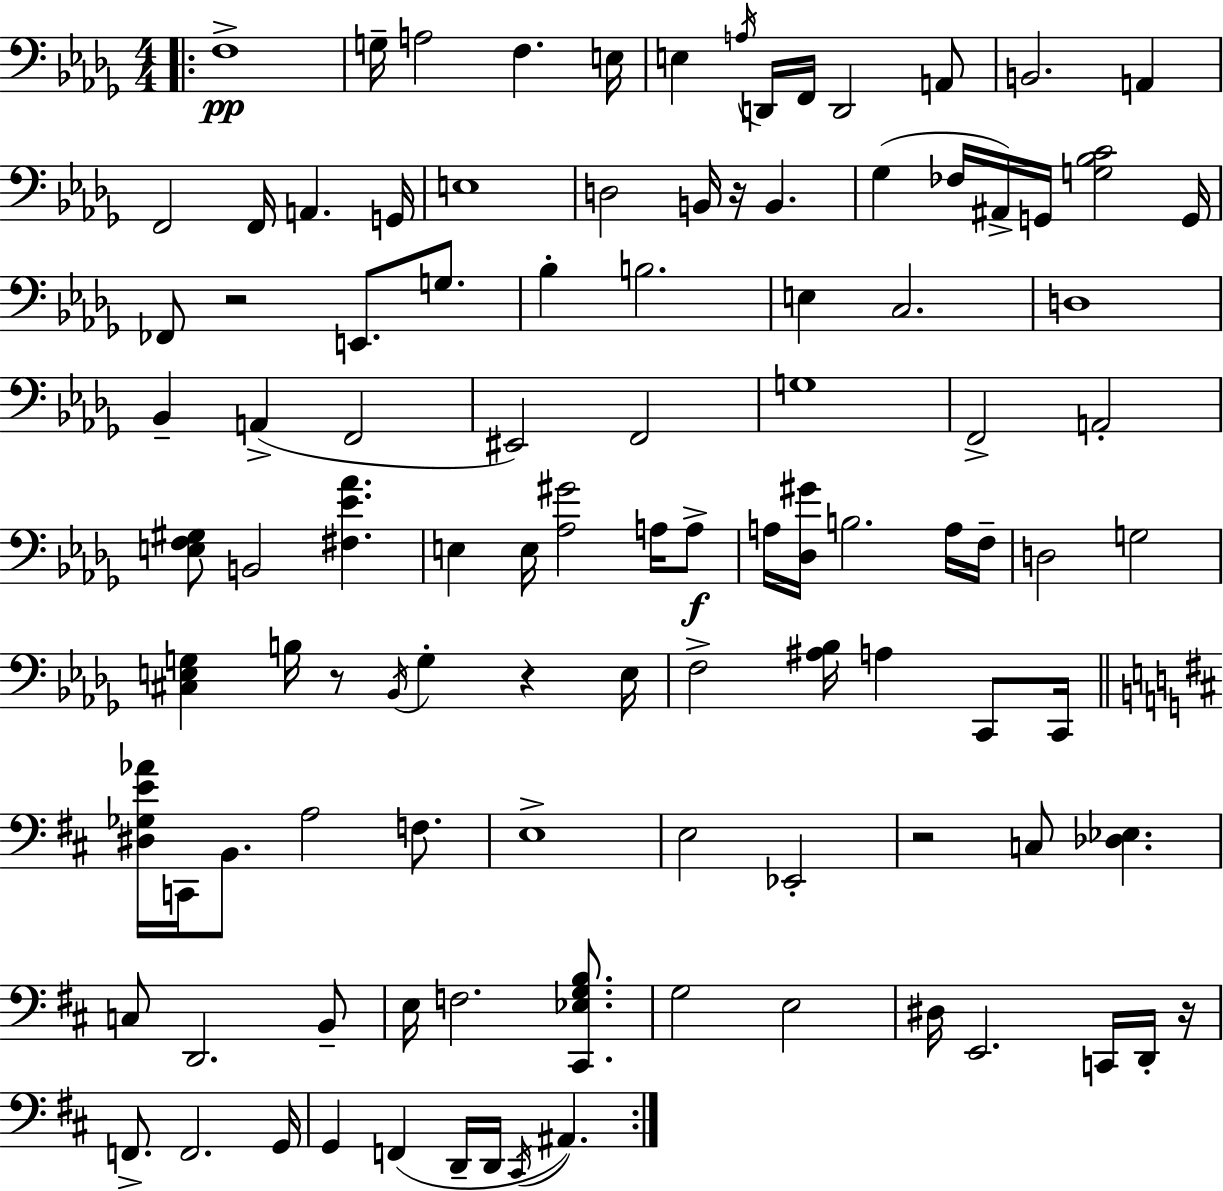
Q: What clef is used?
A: bass